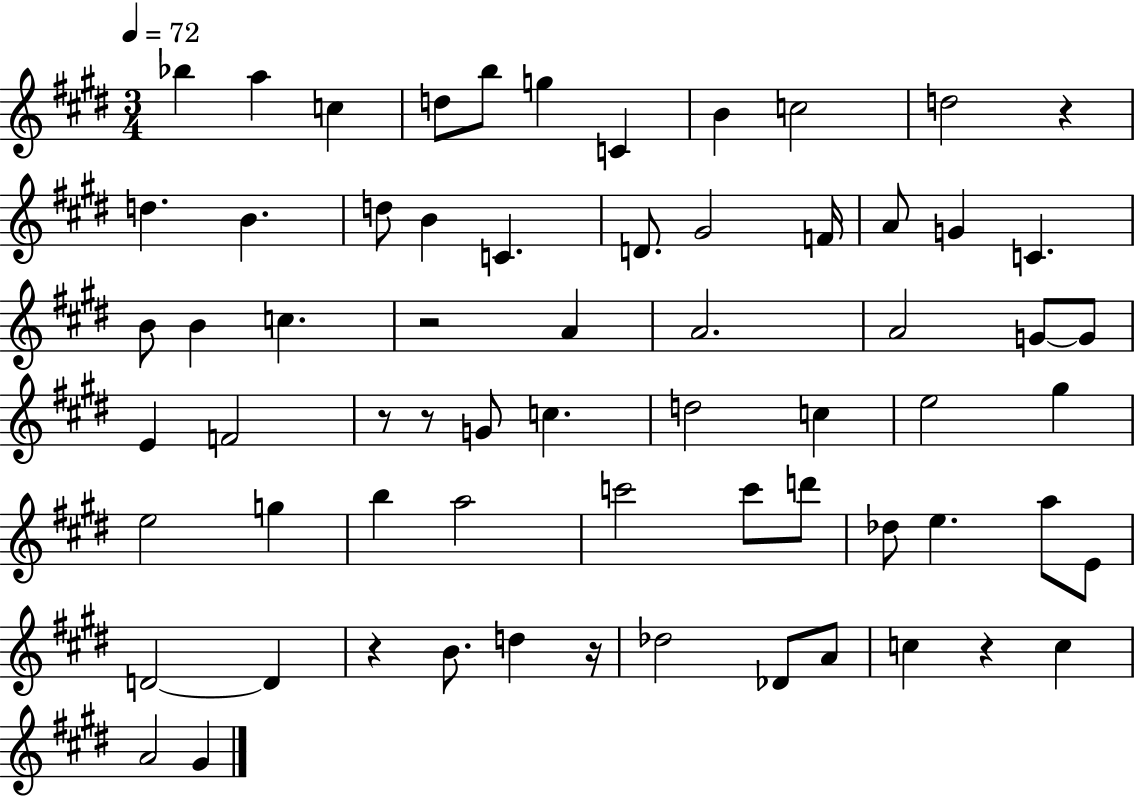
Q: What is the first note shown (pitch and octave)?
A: Bb5